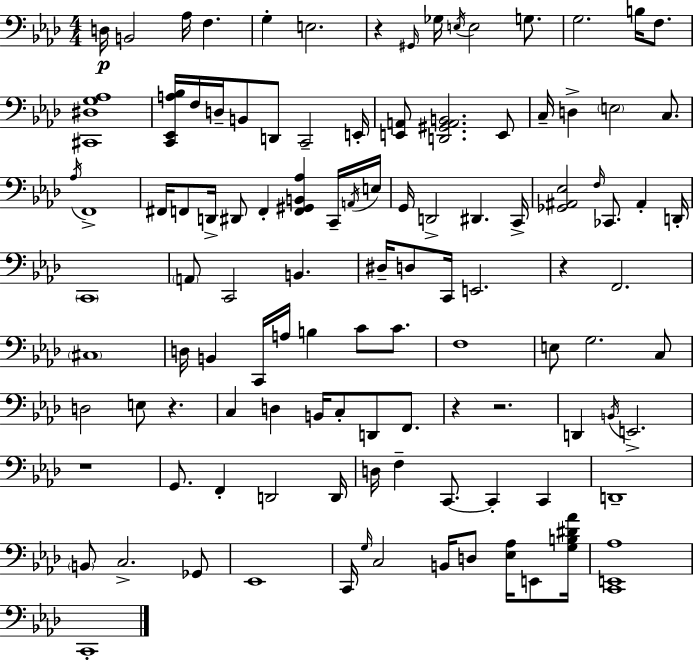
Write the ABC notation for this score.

X:1
T:
M:4/4
L:1/8
K:Ab clef=bass
!p!=D,/2 =B,,4 A,/2 F,3 | .G,2 =E,6 | z2 {^G,,/2} _G,/2 {/=E,/2} =E,4 =G,3/2 | G,6 =B,/2 F,3/2 |
[^C,,^D,G,A,]8 | [C,,E,,=A,B,]/2 F,/2 !tenuto!=D,/2 =B,, =D,, !tenuto!C,,4 .=E,,/2 | [=E,,=A,,] [=D,,^G,,=A,,=B,,]6 =E,, | !tenuto!C,/2 !accent!=D,2 =E,4 C,3/2 |
{/A,/2} !accent!F,,8 | ^F,,/2 =F,, !accent!=D,,/2 ^D,, .=F,,2 [=F,,^G,,=B,,A,]2 !tenuto!C,,/2 {/=A,,/2} =E,/2 | G,,/2 !accent!=D,,4 ^D,,3 !accent!C,,/2 | [_G,,^A,,E,]4 {F,/2} _C,,3/2 .^A,,2 .=D,,/2 |
C,,8 | =A,, C,,4 =B,,3 | !tenuto!^D,/2 =D, C,,/2 =E,,6 | z2 F,,6 |
^C,8 | =D,/2 =B,,2 C,,/2 =A,/2 =B,2 C C3/2 | F,8 | =E, G,6 C, |
=D,4 =E, z3 | C,2 =D,2 =B,,/2 .C, =D,, F,,3/2 | z2 z6 | =D,,2 {/=B,,/2} !accent!=E,,6 |
z8 | G,,3/2 .F,,2 =D,,4 =D,,/2 | =D,/2 !tenuto!F,2 C,,3/2- .C,,2 C,,2 | !tenuto!=D,,8 |
=B,, !accent!C,6 _G,, | E,,8 | C,,/2 {G,/2} C,4 =B,,/2 =D, [E,A,]/2 =E,, [G,=B,^DA]/2 | [C,,=E,,A,]8 |
.C,,8 |]